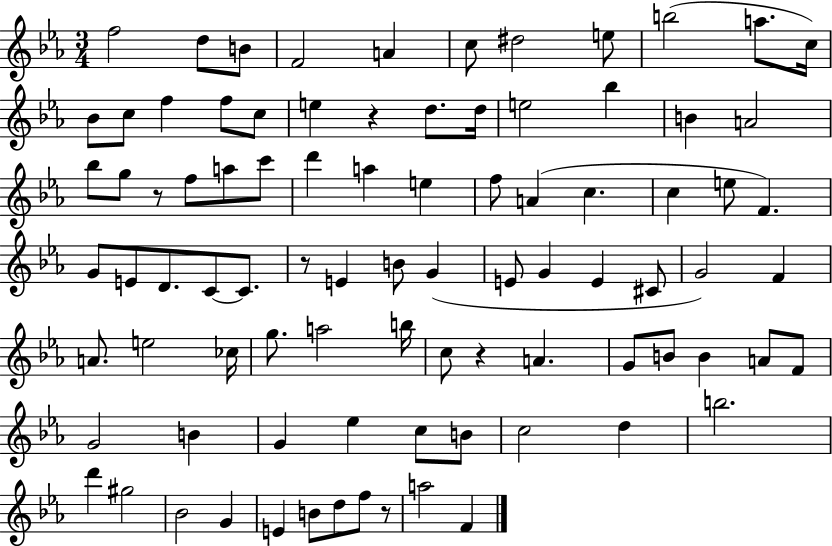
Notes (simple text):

F5/h D5/e B4/e F4/h A4/q C5/e D#5/h E5/e B5/h A5/e. C5/s Bb4/e C5/e F5/q F5/e C5/e E5/q R/q D5/e. D5/s E5/h Bb5/q B4/q A4/h Bb5/e G5/e R/e F5/e A5/e C6/e D6/q A5/q E5/q F5/e A4/q C5/q. C5/q E5/e F4/q. G4/e E4/e D4/e. C4/e C4/e. R/e E4/q B4/e G4/q E4/e G4/q E4/q C#4/e G4/h F4/q A4/e. E5/h Cb5/s G5/e. A5/h B5/s C5/e R/q A4/q. G4/e B4/e B4/q A4/e F4/e G4/h B4/q G4/q Eb5/q C5/e B4/e C5/h D5/q B5/h. D6/q G#5/h Bb4/h G4/q E4/q B4/e D5/e F5/e R/e A5/h F4/q